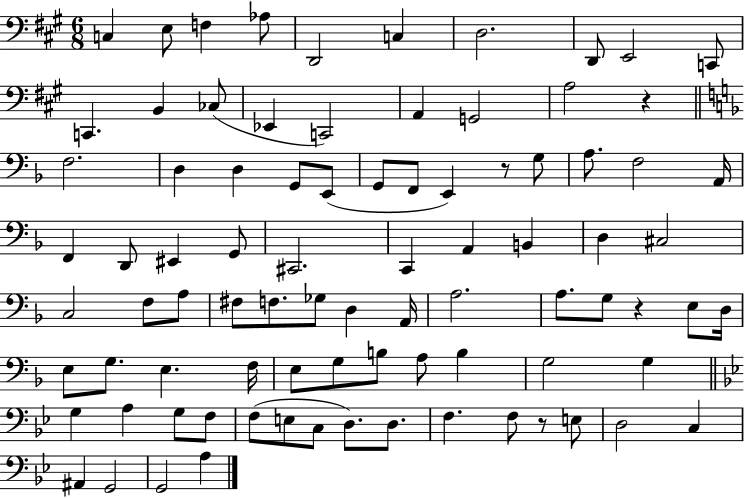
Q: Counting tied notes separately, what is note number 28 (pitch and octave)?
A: A3